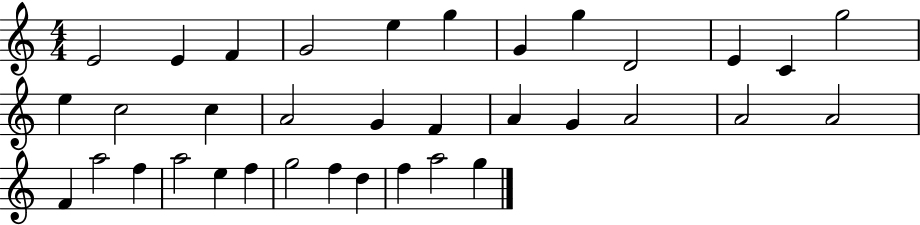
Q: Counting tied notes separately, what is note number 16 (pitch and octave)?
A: A4